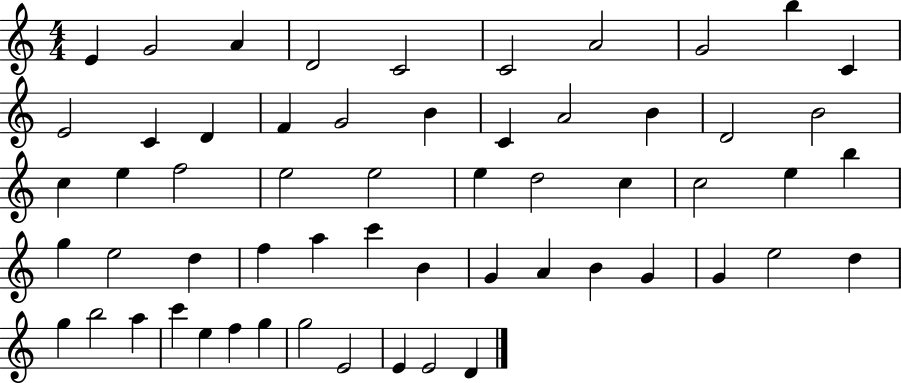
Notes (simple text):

E4/q G4/h A4/q D4/h C4/h C4/h A4/h G4/h B5/q C4/q E4/h C4/q D4/q F4/q G4/h B4/q C4/q A4/h B4/q D4/h B4/h C5/q E5/q F5/h E5/h E5/h E5/q D5/h C5/q C5/h E5/q B5/q G5/q E5/h D5/q F5/q A5/q C6/q B4/q G4/q A4/q B4/q G4/q G4/q E5/h D5/q G5/q B5/h A5/q C6/q E5/q F5/q G5/q G5/h E4/h E4/q E4/h D4/q